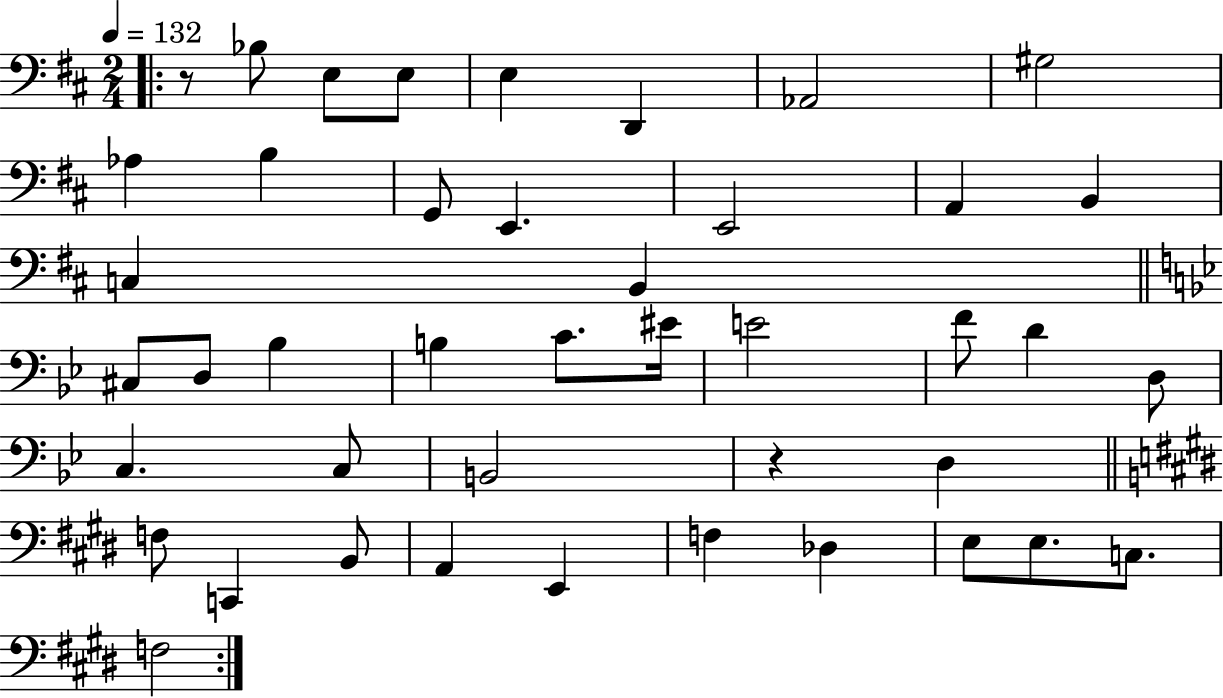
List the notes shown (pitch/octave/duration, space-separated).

R/e Bb3/e E3/e E3/e E3/q D2/q Ab2/h G#3/h Ab3/q B3/q G2/e E2/q. E2/h A2/q B2/q C3/q B2/q C#3/e D3/e Bb3/q B3/q C4/e. E#4/s E4/h F4/e D4/q D3/e C3/q. C3/e B2/h R/q D3/q F3/e C2/q B2/e A2/q E2/q F3/q Db3/q E3/e E3/e. C3/e. F3/h